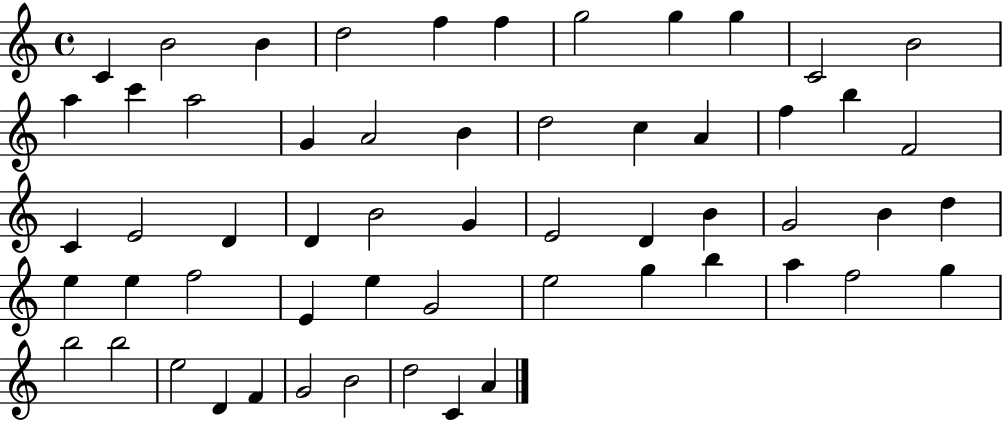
{
  \clef treble
  \time 4/4
  \defaultTimeSignature
  \key c \major
  c'4 b'2 b'4 | d''2 f''4 f''4 | g''2 g''4 g''4 | c'2 b'2 | \break a''4 c'''4 a''2 | g'4 a'2 b'4 | d''2 c''4 a'4 | f''4 b''4 f'2 | \break c'4 e'2 d'4 | d'4 b'2 g'4 | e'2 d'4 b'4 | g'2 b'4 d''4 | \break e''4 e''4 f''2 | e'4 e''4 g'2 | e''2 g''4 b''4 | a''4 f''2 g''4 | \break b''2 b''2 | e''2 d'4 f'4 | g'2 b'2 | d''2 c'4 a'4 | \break \bar "|."
}